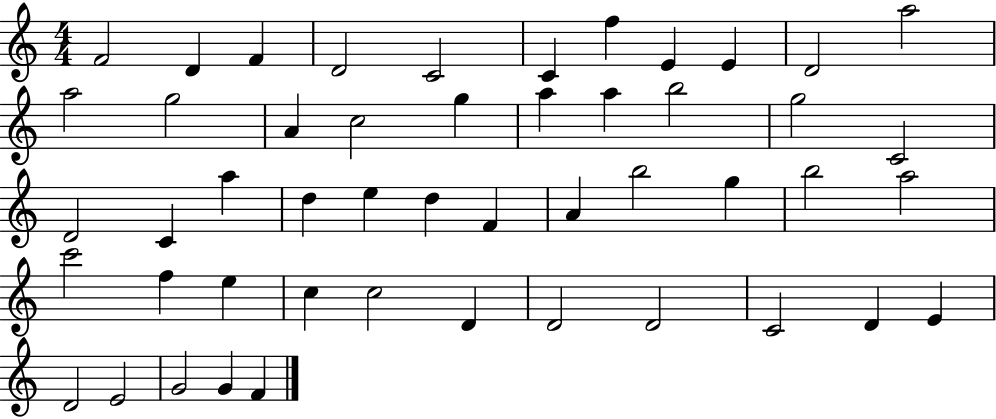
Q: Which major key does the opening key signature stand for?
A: C major